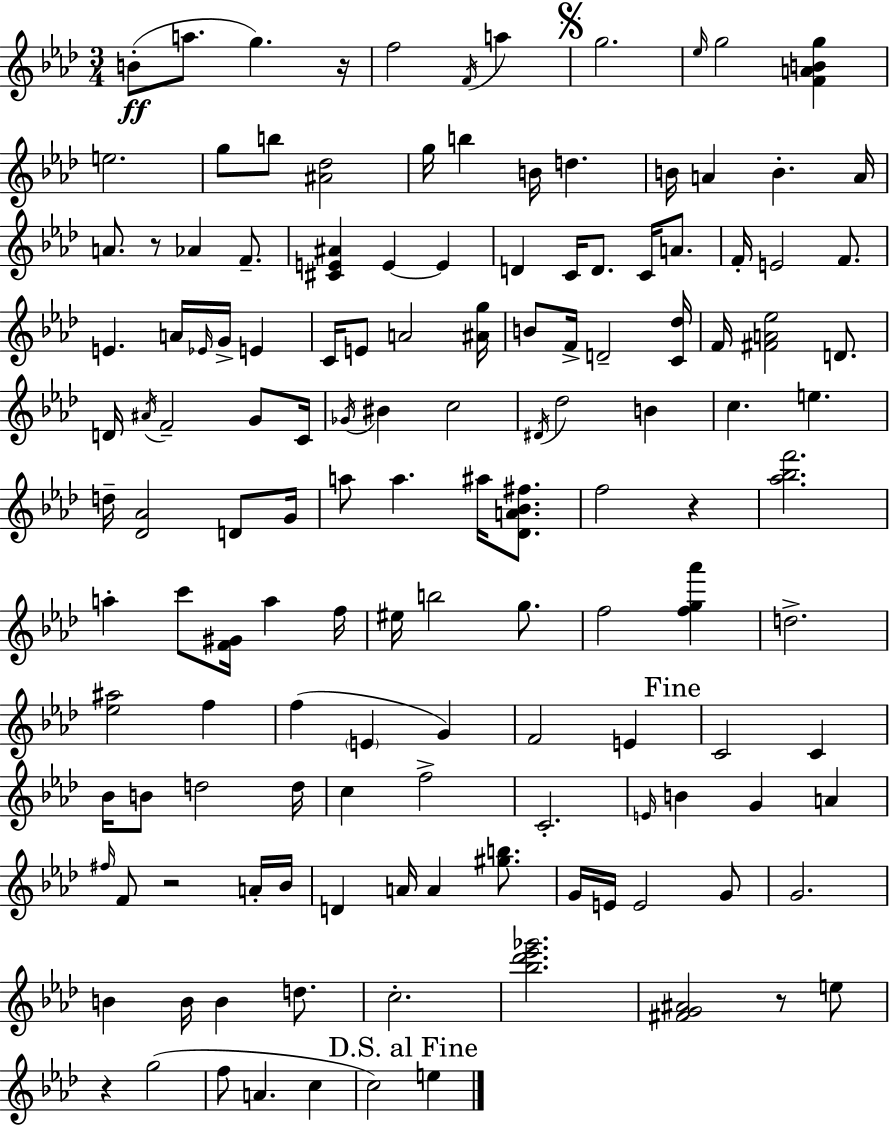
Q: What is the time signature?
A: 3/4